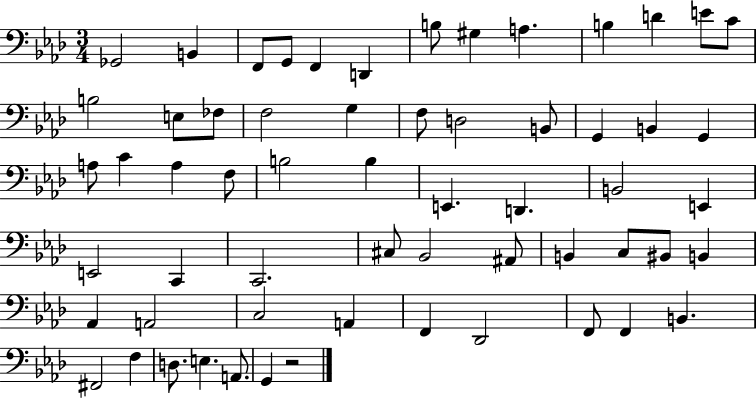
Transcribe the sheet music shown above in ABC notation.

X:1
T:
M:3/4
L:1/8
K:Ab clef=bass
_G,,4 =B,,2 | F,, G,, F,,2 =D,,2 | =B, ^G,2 =A,3 | =B,2 =D2 =E C |
=B,4 =E, _F, | F,4 G,2 | F, =D,4 =B,, | G,,2 =B,,2 G,,2 |
=A, C2 =A,2 F, | =B,4 =B,2 | =E,,3 =D,,3 | =B,,4 =E,,2 |
=E,,4 C,,2 | C,,6 | ^C, B,,4 ^A,, | =B,,2 C, ^B,, =B,,2 |
A,,2 =A,,4 | C,4 =A,,2 | F,,2 D,,4 | F,, F,,2 =B,,3 |
^F,,4 =F,2 | =D,3/2 =E,3 =A,,3/2 | G,,2 z4 |]